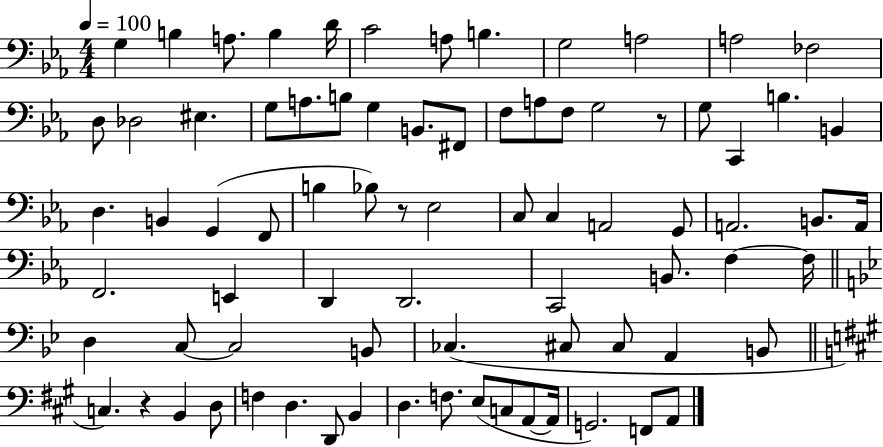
X:1
T:
M:4/4
L:1/8
Q:1/4=100
K:Eb clef=bass
G,2 =B,2 =A,3/2 =B,2 D/2 | C4 =A, =B,3 | G,4 =A,4 | =A,4 _F,4 |
D, _D,4 ^E,3 | G, =A,3/2 =B, G,2 =B,,3/2 ^F,, | F, =A, F, G,4 z | G, C,,2 =B,3 =B,,2 |
D,3 =B,,2 (G,,2 F,, | =B,2 _B,) z E,4 | C, C,2 =A,,4 G,, | =A,,6 =B,,3/2 =A,,/2 |
F,,6 =E,,2 | D,,2 D,,6 | C,,4 =B,,3/2 F,2- F,/2 ||
K:Bb clef=bass
D,2 C,- C,4 =B,, | (_C,3 ^C, ^C, A,,2 =B,, ||
K:A clef=bass
=C,3) z2 B,,2 D, | =F,2 D,3 D,, B,,2 | D,3 =F,3/2 (E, =C, A,,- A,,/2 | =G,,6) =F,, A,, |]